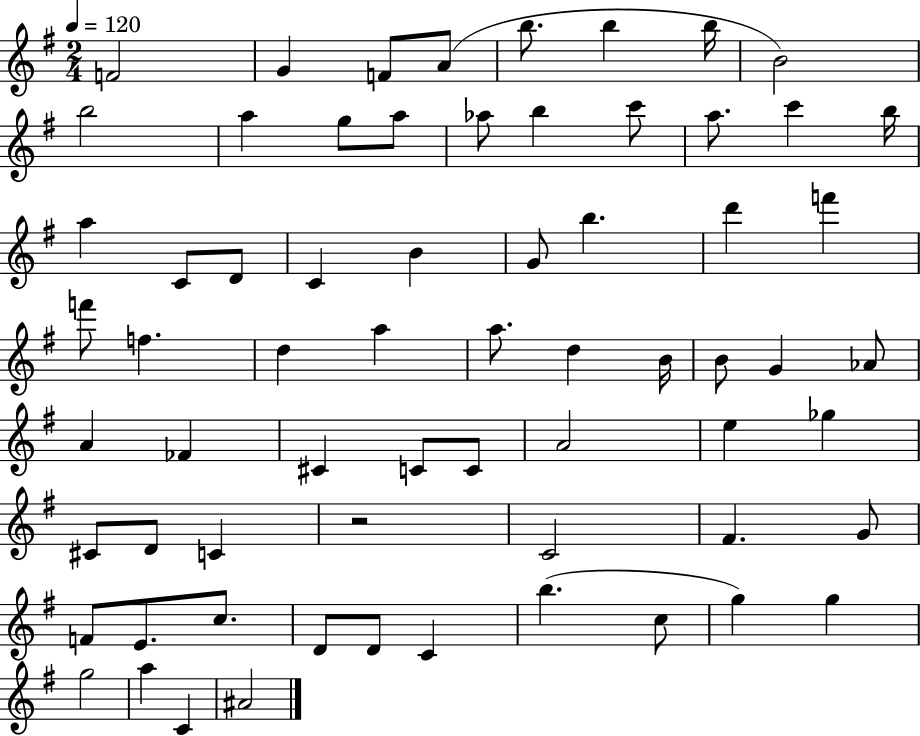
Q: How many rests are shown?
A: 1